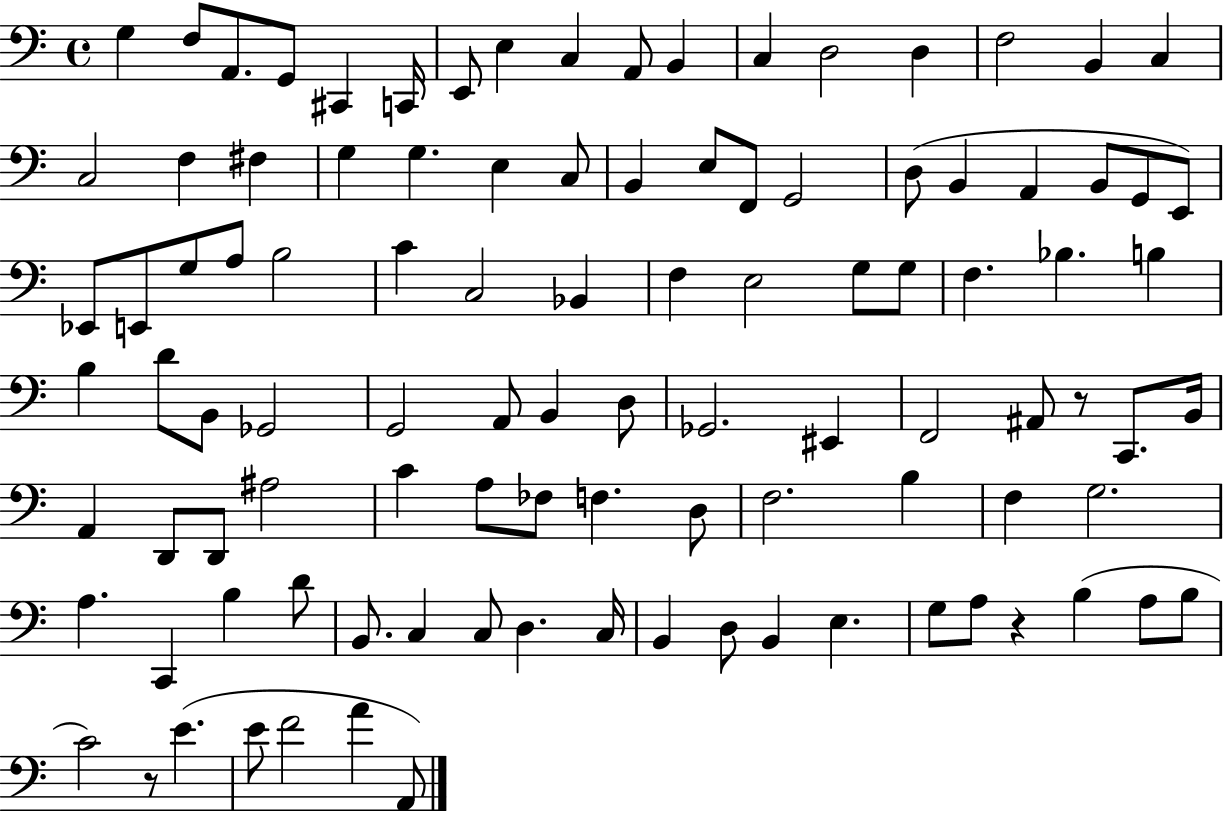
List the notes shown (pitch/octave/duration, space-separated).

G3/q F3/e A2/e. G2/e C#2/q C2/s E2/e E3/q C3/q A2/e B2/q C3/q D3/h D3/q F3/h B2/q C3/q C3/h F3/q F#3/q G3/q G3/q. E3/q C3/e B2/q E3/e F2/e G2/h D3/e B2/q A2/q B2/e G2/e E2/e Eb2/e E2/e G3/e A3/e B3/h C4/q C3/h Bb2/q F3/q E3/h G3/e G3/e F3/q. Bb3/q. B3/q B3/q D4/e B2/e Gb2/h G2/h A2/e B2/q D3/e Gb2/h. E#2/q F2/h A#2/e R/e C2/e. B2/s A2/q D2/e D2/e A#3/h C4/q A3/e Fb3/e F3/q. D3/e F3/h. B3/q F3/q G3/h. A3/q. C2/q B3/q D4/e B2/e. C3/q C3/e D3/q. C3/s B2/q D3/e B2/q E3/q. G3/e A3/e R/q B3/q A3/e B3/e C4/h R/e E4/q. E4/e F4/h A4/q A2/e